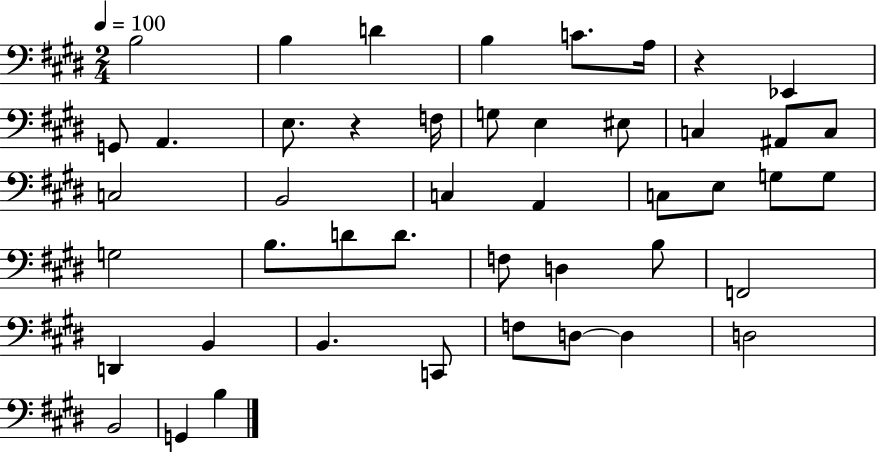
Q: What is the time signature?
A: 2/4